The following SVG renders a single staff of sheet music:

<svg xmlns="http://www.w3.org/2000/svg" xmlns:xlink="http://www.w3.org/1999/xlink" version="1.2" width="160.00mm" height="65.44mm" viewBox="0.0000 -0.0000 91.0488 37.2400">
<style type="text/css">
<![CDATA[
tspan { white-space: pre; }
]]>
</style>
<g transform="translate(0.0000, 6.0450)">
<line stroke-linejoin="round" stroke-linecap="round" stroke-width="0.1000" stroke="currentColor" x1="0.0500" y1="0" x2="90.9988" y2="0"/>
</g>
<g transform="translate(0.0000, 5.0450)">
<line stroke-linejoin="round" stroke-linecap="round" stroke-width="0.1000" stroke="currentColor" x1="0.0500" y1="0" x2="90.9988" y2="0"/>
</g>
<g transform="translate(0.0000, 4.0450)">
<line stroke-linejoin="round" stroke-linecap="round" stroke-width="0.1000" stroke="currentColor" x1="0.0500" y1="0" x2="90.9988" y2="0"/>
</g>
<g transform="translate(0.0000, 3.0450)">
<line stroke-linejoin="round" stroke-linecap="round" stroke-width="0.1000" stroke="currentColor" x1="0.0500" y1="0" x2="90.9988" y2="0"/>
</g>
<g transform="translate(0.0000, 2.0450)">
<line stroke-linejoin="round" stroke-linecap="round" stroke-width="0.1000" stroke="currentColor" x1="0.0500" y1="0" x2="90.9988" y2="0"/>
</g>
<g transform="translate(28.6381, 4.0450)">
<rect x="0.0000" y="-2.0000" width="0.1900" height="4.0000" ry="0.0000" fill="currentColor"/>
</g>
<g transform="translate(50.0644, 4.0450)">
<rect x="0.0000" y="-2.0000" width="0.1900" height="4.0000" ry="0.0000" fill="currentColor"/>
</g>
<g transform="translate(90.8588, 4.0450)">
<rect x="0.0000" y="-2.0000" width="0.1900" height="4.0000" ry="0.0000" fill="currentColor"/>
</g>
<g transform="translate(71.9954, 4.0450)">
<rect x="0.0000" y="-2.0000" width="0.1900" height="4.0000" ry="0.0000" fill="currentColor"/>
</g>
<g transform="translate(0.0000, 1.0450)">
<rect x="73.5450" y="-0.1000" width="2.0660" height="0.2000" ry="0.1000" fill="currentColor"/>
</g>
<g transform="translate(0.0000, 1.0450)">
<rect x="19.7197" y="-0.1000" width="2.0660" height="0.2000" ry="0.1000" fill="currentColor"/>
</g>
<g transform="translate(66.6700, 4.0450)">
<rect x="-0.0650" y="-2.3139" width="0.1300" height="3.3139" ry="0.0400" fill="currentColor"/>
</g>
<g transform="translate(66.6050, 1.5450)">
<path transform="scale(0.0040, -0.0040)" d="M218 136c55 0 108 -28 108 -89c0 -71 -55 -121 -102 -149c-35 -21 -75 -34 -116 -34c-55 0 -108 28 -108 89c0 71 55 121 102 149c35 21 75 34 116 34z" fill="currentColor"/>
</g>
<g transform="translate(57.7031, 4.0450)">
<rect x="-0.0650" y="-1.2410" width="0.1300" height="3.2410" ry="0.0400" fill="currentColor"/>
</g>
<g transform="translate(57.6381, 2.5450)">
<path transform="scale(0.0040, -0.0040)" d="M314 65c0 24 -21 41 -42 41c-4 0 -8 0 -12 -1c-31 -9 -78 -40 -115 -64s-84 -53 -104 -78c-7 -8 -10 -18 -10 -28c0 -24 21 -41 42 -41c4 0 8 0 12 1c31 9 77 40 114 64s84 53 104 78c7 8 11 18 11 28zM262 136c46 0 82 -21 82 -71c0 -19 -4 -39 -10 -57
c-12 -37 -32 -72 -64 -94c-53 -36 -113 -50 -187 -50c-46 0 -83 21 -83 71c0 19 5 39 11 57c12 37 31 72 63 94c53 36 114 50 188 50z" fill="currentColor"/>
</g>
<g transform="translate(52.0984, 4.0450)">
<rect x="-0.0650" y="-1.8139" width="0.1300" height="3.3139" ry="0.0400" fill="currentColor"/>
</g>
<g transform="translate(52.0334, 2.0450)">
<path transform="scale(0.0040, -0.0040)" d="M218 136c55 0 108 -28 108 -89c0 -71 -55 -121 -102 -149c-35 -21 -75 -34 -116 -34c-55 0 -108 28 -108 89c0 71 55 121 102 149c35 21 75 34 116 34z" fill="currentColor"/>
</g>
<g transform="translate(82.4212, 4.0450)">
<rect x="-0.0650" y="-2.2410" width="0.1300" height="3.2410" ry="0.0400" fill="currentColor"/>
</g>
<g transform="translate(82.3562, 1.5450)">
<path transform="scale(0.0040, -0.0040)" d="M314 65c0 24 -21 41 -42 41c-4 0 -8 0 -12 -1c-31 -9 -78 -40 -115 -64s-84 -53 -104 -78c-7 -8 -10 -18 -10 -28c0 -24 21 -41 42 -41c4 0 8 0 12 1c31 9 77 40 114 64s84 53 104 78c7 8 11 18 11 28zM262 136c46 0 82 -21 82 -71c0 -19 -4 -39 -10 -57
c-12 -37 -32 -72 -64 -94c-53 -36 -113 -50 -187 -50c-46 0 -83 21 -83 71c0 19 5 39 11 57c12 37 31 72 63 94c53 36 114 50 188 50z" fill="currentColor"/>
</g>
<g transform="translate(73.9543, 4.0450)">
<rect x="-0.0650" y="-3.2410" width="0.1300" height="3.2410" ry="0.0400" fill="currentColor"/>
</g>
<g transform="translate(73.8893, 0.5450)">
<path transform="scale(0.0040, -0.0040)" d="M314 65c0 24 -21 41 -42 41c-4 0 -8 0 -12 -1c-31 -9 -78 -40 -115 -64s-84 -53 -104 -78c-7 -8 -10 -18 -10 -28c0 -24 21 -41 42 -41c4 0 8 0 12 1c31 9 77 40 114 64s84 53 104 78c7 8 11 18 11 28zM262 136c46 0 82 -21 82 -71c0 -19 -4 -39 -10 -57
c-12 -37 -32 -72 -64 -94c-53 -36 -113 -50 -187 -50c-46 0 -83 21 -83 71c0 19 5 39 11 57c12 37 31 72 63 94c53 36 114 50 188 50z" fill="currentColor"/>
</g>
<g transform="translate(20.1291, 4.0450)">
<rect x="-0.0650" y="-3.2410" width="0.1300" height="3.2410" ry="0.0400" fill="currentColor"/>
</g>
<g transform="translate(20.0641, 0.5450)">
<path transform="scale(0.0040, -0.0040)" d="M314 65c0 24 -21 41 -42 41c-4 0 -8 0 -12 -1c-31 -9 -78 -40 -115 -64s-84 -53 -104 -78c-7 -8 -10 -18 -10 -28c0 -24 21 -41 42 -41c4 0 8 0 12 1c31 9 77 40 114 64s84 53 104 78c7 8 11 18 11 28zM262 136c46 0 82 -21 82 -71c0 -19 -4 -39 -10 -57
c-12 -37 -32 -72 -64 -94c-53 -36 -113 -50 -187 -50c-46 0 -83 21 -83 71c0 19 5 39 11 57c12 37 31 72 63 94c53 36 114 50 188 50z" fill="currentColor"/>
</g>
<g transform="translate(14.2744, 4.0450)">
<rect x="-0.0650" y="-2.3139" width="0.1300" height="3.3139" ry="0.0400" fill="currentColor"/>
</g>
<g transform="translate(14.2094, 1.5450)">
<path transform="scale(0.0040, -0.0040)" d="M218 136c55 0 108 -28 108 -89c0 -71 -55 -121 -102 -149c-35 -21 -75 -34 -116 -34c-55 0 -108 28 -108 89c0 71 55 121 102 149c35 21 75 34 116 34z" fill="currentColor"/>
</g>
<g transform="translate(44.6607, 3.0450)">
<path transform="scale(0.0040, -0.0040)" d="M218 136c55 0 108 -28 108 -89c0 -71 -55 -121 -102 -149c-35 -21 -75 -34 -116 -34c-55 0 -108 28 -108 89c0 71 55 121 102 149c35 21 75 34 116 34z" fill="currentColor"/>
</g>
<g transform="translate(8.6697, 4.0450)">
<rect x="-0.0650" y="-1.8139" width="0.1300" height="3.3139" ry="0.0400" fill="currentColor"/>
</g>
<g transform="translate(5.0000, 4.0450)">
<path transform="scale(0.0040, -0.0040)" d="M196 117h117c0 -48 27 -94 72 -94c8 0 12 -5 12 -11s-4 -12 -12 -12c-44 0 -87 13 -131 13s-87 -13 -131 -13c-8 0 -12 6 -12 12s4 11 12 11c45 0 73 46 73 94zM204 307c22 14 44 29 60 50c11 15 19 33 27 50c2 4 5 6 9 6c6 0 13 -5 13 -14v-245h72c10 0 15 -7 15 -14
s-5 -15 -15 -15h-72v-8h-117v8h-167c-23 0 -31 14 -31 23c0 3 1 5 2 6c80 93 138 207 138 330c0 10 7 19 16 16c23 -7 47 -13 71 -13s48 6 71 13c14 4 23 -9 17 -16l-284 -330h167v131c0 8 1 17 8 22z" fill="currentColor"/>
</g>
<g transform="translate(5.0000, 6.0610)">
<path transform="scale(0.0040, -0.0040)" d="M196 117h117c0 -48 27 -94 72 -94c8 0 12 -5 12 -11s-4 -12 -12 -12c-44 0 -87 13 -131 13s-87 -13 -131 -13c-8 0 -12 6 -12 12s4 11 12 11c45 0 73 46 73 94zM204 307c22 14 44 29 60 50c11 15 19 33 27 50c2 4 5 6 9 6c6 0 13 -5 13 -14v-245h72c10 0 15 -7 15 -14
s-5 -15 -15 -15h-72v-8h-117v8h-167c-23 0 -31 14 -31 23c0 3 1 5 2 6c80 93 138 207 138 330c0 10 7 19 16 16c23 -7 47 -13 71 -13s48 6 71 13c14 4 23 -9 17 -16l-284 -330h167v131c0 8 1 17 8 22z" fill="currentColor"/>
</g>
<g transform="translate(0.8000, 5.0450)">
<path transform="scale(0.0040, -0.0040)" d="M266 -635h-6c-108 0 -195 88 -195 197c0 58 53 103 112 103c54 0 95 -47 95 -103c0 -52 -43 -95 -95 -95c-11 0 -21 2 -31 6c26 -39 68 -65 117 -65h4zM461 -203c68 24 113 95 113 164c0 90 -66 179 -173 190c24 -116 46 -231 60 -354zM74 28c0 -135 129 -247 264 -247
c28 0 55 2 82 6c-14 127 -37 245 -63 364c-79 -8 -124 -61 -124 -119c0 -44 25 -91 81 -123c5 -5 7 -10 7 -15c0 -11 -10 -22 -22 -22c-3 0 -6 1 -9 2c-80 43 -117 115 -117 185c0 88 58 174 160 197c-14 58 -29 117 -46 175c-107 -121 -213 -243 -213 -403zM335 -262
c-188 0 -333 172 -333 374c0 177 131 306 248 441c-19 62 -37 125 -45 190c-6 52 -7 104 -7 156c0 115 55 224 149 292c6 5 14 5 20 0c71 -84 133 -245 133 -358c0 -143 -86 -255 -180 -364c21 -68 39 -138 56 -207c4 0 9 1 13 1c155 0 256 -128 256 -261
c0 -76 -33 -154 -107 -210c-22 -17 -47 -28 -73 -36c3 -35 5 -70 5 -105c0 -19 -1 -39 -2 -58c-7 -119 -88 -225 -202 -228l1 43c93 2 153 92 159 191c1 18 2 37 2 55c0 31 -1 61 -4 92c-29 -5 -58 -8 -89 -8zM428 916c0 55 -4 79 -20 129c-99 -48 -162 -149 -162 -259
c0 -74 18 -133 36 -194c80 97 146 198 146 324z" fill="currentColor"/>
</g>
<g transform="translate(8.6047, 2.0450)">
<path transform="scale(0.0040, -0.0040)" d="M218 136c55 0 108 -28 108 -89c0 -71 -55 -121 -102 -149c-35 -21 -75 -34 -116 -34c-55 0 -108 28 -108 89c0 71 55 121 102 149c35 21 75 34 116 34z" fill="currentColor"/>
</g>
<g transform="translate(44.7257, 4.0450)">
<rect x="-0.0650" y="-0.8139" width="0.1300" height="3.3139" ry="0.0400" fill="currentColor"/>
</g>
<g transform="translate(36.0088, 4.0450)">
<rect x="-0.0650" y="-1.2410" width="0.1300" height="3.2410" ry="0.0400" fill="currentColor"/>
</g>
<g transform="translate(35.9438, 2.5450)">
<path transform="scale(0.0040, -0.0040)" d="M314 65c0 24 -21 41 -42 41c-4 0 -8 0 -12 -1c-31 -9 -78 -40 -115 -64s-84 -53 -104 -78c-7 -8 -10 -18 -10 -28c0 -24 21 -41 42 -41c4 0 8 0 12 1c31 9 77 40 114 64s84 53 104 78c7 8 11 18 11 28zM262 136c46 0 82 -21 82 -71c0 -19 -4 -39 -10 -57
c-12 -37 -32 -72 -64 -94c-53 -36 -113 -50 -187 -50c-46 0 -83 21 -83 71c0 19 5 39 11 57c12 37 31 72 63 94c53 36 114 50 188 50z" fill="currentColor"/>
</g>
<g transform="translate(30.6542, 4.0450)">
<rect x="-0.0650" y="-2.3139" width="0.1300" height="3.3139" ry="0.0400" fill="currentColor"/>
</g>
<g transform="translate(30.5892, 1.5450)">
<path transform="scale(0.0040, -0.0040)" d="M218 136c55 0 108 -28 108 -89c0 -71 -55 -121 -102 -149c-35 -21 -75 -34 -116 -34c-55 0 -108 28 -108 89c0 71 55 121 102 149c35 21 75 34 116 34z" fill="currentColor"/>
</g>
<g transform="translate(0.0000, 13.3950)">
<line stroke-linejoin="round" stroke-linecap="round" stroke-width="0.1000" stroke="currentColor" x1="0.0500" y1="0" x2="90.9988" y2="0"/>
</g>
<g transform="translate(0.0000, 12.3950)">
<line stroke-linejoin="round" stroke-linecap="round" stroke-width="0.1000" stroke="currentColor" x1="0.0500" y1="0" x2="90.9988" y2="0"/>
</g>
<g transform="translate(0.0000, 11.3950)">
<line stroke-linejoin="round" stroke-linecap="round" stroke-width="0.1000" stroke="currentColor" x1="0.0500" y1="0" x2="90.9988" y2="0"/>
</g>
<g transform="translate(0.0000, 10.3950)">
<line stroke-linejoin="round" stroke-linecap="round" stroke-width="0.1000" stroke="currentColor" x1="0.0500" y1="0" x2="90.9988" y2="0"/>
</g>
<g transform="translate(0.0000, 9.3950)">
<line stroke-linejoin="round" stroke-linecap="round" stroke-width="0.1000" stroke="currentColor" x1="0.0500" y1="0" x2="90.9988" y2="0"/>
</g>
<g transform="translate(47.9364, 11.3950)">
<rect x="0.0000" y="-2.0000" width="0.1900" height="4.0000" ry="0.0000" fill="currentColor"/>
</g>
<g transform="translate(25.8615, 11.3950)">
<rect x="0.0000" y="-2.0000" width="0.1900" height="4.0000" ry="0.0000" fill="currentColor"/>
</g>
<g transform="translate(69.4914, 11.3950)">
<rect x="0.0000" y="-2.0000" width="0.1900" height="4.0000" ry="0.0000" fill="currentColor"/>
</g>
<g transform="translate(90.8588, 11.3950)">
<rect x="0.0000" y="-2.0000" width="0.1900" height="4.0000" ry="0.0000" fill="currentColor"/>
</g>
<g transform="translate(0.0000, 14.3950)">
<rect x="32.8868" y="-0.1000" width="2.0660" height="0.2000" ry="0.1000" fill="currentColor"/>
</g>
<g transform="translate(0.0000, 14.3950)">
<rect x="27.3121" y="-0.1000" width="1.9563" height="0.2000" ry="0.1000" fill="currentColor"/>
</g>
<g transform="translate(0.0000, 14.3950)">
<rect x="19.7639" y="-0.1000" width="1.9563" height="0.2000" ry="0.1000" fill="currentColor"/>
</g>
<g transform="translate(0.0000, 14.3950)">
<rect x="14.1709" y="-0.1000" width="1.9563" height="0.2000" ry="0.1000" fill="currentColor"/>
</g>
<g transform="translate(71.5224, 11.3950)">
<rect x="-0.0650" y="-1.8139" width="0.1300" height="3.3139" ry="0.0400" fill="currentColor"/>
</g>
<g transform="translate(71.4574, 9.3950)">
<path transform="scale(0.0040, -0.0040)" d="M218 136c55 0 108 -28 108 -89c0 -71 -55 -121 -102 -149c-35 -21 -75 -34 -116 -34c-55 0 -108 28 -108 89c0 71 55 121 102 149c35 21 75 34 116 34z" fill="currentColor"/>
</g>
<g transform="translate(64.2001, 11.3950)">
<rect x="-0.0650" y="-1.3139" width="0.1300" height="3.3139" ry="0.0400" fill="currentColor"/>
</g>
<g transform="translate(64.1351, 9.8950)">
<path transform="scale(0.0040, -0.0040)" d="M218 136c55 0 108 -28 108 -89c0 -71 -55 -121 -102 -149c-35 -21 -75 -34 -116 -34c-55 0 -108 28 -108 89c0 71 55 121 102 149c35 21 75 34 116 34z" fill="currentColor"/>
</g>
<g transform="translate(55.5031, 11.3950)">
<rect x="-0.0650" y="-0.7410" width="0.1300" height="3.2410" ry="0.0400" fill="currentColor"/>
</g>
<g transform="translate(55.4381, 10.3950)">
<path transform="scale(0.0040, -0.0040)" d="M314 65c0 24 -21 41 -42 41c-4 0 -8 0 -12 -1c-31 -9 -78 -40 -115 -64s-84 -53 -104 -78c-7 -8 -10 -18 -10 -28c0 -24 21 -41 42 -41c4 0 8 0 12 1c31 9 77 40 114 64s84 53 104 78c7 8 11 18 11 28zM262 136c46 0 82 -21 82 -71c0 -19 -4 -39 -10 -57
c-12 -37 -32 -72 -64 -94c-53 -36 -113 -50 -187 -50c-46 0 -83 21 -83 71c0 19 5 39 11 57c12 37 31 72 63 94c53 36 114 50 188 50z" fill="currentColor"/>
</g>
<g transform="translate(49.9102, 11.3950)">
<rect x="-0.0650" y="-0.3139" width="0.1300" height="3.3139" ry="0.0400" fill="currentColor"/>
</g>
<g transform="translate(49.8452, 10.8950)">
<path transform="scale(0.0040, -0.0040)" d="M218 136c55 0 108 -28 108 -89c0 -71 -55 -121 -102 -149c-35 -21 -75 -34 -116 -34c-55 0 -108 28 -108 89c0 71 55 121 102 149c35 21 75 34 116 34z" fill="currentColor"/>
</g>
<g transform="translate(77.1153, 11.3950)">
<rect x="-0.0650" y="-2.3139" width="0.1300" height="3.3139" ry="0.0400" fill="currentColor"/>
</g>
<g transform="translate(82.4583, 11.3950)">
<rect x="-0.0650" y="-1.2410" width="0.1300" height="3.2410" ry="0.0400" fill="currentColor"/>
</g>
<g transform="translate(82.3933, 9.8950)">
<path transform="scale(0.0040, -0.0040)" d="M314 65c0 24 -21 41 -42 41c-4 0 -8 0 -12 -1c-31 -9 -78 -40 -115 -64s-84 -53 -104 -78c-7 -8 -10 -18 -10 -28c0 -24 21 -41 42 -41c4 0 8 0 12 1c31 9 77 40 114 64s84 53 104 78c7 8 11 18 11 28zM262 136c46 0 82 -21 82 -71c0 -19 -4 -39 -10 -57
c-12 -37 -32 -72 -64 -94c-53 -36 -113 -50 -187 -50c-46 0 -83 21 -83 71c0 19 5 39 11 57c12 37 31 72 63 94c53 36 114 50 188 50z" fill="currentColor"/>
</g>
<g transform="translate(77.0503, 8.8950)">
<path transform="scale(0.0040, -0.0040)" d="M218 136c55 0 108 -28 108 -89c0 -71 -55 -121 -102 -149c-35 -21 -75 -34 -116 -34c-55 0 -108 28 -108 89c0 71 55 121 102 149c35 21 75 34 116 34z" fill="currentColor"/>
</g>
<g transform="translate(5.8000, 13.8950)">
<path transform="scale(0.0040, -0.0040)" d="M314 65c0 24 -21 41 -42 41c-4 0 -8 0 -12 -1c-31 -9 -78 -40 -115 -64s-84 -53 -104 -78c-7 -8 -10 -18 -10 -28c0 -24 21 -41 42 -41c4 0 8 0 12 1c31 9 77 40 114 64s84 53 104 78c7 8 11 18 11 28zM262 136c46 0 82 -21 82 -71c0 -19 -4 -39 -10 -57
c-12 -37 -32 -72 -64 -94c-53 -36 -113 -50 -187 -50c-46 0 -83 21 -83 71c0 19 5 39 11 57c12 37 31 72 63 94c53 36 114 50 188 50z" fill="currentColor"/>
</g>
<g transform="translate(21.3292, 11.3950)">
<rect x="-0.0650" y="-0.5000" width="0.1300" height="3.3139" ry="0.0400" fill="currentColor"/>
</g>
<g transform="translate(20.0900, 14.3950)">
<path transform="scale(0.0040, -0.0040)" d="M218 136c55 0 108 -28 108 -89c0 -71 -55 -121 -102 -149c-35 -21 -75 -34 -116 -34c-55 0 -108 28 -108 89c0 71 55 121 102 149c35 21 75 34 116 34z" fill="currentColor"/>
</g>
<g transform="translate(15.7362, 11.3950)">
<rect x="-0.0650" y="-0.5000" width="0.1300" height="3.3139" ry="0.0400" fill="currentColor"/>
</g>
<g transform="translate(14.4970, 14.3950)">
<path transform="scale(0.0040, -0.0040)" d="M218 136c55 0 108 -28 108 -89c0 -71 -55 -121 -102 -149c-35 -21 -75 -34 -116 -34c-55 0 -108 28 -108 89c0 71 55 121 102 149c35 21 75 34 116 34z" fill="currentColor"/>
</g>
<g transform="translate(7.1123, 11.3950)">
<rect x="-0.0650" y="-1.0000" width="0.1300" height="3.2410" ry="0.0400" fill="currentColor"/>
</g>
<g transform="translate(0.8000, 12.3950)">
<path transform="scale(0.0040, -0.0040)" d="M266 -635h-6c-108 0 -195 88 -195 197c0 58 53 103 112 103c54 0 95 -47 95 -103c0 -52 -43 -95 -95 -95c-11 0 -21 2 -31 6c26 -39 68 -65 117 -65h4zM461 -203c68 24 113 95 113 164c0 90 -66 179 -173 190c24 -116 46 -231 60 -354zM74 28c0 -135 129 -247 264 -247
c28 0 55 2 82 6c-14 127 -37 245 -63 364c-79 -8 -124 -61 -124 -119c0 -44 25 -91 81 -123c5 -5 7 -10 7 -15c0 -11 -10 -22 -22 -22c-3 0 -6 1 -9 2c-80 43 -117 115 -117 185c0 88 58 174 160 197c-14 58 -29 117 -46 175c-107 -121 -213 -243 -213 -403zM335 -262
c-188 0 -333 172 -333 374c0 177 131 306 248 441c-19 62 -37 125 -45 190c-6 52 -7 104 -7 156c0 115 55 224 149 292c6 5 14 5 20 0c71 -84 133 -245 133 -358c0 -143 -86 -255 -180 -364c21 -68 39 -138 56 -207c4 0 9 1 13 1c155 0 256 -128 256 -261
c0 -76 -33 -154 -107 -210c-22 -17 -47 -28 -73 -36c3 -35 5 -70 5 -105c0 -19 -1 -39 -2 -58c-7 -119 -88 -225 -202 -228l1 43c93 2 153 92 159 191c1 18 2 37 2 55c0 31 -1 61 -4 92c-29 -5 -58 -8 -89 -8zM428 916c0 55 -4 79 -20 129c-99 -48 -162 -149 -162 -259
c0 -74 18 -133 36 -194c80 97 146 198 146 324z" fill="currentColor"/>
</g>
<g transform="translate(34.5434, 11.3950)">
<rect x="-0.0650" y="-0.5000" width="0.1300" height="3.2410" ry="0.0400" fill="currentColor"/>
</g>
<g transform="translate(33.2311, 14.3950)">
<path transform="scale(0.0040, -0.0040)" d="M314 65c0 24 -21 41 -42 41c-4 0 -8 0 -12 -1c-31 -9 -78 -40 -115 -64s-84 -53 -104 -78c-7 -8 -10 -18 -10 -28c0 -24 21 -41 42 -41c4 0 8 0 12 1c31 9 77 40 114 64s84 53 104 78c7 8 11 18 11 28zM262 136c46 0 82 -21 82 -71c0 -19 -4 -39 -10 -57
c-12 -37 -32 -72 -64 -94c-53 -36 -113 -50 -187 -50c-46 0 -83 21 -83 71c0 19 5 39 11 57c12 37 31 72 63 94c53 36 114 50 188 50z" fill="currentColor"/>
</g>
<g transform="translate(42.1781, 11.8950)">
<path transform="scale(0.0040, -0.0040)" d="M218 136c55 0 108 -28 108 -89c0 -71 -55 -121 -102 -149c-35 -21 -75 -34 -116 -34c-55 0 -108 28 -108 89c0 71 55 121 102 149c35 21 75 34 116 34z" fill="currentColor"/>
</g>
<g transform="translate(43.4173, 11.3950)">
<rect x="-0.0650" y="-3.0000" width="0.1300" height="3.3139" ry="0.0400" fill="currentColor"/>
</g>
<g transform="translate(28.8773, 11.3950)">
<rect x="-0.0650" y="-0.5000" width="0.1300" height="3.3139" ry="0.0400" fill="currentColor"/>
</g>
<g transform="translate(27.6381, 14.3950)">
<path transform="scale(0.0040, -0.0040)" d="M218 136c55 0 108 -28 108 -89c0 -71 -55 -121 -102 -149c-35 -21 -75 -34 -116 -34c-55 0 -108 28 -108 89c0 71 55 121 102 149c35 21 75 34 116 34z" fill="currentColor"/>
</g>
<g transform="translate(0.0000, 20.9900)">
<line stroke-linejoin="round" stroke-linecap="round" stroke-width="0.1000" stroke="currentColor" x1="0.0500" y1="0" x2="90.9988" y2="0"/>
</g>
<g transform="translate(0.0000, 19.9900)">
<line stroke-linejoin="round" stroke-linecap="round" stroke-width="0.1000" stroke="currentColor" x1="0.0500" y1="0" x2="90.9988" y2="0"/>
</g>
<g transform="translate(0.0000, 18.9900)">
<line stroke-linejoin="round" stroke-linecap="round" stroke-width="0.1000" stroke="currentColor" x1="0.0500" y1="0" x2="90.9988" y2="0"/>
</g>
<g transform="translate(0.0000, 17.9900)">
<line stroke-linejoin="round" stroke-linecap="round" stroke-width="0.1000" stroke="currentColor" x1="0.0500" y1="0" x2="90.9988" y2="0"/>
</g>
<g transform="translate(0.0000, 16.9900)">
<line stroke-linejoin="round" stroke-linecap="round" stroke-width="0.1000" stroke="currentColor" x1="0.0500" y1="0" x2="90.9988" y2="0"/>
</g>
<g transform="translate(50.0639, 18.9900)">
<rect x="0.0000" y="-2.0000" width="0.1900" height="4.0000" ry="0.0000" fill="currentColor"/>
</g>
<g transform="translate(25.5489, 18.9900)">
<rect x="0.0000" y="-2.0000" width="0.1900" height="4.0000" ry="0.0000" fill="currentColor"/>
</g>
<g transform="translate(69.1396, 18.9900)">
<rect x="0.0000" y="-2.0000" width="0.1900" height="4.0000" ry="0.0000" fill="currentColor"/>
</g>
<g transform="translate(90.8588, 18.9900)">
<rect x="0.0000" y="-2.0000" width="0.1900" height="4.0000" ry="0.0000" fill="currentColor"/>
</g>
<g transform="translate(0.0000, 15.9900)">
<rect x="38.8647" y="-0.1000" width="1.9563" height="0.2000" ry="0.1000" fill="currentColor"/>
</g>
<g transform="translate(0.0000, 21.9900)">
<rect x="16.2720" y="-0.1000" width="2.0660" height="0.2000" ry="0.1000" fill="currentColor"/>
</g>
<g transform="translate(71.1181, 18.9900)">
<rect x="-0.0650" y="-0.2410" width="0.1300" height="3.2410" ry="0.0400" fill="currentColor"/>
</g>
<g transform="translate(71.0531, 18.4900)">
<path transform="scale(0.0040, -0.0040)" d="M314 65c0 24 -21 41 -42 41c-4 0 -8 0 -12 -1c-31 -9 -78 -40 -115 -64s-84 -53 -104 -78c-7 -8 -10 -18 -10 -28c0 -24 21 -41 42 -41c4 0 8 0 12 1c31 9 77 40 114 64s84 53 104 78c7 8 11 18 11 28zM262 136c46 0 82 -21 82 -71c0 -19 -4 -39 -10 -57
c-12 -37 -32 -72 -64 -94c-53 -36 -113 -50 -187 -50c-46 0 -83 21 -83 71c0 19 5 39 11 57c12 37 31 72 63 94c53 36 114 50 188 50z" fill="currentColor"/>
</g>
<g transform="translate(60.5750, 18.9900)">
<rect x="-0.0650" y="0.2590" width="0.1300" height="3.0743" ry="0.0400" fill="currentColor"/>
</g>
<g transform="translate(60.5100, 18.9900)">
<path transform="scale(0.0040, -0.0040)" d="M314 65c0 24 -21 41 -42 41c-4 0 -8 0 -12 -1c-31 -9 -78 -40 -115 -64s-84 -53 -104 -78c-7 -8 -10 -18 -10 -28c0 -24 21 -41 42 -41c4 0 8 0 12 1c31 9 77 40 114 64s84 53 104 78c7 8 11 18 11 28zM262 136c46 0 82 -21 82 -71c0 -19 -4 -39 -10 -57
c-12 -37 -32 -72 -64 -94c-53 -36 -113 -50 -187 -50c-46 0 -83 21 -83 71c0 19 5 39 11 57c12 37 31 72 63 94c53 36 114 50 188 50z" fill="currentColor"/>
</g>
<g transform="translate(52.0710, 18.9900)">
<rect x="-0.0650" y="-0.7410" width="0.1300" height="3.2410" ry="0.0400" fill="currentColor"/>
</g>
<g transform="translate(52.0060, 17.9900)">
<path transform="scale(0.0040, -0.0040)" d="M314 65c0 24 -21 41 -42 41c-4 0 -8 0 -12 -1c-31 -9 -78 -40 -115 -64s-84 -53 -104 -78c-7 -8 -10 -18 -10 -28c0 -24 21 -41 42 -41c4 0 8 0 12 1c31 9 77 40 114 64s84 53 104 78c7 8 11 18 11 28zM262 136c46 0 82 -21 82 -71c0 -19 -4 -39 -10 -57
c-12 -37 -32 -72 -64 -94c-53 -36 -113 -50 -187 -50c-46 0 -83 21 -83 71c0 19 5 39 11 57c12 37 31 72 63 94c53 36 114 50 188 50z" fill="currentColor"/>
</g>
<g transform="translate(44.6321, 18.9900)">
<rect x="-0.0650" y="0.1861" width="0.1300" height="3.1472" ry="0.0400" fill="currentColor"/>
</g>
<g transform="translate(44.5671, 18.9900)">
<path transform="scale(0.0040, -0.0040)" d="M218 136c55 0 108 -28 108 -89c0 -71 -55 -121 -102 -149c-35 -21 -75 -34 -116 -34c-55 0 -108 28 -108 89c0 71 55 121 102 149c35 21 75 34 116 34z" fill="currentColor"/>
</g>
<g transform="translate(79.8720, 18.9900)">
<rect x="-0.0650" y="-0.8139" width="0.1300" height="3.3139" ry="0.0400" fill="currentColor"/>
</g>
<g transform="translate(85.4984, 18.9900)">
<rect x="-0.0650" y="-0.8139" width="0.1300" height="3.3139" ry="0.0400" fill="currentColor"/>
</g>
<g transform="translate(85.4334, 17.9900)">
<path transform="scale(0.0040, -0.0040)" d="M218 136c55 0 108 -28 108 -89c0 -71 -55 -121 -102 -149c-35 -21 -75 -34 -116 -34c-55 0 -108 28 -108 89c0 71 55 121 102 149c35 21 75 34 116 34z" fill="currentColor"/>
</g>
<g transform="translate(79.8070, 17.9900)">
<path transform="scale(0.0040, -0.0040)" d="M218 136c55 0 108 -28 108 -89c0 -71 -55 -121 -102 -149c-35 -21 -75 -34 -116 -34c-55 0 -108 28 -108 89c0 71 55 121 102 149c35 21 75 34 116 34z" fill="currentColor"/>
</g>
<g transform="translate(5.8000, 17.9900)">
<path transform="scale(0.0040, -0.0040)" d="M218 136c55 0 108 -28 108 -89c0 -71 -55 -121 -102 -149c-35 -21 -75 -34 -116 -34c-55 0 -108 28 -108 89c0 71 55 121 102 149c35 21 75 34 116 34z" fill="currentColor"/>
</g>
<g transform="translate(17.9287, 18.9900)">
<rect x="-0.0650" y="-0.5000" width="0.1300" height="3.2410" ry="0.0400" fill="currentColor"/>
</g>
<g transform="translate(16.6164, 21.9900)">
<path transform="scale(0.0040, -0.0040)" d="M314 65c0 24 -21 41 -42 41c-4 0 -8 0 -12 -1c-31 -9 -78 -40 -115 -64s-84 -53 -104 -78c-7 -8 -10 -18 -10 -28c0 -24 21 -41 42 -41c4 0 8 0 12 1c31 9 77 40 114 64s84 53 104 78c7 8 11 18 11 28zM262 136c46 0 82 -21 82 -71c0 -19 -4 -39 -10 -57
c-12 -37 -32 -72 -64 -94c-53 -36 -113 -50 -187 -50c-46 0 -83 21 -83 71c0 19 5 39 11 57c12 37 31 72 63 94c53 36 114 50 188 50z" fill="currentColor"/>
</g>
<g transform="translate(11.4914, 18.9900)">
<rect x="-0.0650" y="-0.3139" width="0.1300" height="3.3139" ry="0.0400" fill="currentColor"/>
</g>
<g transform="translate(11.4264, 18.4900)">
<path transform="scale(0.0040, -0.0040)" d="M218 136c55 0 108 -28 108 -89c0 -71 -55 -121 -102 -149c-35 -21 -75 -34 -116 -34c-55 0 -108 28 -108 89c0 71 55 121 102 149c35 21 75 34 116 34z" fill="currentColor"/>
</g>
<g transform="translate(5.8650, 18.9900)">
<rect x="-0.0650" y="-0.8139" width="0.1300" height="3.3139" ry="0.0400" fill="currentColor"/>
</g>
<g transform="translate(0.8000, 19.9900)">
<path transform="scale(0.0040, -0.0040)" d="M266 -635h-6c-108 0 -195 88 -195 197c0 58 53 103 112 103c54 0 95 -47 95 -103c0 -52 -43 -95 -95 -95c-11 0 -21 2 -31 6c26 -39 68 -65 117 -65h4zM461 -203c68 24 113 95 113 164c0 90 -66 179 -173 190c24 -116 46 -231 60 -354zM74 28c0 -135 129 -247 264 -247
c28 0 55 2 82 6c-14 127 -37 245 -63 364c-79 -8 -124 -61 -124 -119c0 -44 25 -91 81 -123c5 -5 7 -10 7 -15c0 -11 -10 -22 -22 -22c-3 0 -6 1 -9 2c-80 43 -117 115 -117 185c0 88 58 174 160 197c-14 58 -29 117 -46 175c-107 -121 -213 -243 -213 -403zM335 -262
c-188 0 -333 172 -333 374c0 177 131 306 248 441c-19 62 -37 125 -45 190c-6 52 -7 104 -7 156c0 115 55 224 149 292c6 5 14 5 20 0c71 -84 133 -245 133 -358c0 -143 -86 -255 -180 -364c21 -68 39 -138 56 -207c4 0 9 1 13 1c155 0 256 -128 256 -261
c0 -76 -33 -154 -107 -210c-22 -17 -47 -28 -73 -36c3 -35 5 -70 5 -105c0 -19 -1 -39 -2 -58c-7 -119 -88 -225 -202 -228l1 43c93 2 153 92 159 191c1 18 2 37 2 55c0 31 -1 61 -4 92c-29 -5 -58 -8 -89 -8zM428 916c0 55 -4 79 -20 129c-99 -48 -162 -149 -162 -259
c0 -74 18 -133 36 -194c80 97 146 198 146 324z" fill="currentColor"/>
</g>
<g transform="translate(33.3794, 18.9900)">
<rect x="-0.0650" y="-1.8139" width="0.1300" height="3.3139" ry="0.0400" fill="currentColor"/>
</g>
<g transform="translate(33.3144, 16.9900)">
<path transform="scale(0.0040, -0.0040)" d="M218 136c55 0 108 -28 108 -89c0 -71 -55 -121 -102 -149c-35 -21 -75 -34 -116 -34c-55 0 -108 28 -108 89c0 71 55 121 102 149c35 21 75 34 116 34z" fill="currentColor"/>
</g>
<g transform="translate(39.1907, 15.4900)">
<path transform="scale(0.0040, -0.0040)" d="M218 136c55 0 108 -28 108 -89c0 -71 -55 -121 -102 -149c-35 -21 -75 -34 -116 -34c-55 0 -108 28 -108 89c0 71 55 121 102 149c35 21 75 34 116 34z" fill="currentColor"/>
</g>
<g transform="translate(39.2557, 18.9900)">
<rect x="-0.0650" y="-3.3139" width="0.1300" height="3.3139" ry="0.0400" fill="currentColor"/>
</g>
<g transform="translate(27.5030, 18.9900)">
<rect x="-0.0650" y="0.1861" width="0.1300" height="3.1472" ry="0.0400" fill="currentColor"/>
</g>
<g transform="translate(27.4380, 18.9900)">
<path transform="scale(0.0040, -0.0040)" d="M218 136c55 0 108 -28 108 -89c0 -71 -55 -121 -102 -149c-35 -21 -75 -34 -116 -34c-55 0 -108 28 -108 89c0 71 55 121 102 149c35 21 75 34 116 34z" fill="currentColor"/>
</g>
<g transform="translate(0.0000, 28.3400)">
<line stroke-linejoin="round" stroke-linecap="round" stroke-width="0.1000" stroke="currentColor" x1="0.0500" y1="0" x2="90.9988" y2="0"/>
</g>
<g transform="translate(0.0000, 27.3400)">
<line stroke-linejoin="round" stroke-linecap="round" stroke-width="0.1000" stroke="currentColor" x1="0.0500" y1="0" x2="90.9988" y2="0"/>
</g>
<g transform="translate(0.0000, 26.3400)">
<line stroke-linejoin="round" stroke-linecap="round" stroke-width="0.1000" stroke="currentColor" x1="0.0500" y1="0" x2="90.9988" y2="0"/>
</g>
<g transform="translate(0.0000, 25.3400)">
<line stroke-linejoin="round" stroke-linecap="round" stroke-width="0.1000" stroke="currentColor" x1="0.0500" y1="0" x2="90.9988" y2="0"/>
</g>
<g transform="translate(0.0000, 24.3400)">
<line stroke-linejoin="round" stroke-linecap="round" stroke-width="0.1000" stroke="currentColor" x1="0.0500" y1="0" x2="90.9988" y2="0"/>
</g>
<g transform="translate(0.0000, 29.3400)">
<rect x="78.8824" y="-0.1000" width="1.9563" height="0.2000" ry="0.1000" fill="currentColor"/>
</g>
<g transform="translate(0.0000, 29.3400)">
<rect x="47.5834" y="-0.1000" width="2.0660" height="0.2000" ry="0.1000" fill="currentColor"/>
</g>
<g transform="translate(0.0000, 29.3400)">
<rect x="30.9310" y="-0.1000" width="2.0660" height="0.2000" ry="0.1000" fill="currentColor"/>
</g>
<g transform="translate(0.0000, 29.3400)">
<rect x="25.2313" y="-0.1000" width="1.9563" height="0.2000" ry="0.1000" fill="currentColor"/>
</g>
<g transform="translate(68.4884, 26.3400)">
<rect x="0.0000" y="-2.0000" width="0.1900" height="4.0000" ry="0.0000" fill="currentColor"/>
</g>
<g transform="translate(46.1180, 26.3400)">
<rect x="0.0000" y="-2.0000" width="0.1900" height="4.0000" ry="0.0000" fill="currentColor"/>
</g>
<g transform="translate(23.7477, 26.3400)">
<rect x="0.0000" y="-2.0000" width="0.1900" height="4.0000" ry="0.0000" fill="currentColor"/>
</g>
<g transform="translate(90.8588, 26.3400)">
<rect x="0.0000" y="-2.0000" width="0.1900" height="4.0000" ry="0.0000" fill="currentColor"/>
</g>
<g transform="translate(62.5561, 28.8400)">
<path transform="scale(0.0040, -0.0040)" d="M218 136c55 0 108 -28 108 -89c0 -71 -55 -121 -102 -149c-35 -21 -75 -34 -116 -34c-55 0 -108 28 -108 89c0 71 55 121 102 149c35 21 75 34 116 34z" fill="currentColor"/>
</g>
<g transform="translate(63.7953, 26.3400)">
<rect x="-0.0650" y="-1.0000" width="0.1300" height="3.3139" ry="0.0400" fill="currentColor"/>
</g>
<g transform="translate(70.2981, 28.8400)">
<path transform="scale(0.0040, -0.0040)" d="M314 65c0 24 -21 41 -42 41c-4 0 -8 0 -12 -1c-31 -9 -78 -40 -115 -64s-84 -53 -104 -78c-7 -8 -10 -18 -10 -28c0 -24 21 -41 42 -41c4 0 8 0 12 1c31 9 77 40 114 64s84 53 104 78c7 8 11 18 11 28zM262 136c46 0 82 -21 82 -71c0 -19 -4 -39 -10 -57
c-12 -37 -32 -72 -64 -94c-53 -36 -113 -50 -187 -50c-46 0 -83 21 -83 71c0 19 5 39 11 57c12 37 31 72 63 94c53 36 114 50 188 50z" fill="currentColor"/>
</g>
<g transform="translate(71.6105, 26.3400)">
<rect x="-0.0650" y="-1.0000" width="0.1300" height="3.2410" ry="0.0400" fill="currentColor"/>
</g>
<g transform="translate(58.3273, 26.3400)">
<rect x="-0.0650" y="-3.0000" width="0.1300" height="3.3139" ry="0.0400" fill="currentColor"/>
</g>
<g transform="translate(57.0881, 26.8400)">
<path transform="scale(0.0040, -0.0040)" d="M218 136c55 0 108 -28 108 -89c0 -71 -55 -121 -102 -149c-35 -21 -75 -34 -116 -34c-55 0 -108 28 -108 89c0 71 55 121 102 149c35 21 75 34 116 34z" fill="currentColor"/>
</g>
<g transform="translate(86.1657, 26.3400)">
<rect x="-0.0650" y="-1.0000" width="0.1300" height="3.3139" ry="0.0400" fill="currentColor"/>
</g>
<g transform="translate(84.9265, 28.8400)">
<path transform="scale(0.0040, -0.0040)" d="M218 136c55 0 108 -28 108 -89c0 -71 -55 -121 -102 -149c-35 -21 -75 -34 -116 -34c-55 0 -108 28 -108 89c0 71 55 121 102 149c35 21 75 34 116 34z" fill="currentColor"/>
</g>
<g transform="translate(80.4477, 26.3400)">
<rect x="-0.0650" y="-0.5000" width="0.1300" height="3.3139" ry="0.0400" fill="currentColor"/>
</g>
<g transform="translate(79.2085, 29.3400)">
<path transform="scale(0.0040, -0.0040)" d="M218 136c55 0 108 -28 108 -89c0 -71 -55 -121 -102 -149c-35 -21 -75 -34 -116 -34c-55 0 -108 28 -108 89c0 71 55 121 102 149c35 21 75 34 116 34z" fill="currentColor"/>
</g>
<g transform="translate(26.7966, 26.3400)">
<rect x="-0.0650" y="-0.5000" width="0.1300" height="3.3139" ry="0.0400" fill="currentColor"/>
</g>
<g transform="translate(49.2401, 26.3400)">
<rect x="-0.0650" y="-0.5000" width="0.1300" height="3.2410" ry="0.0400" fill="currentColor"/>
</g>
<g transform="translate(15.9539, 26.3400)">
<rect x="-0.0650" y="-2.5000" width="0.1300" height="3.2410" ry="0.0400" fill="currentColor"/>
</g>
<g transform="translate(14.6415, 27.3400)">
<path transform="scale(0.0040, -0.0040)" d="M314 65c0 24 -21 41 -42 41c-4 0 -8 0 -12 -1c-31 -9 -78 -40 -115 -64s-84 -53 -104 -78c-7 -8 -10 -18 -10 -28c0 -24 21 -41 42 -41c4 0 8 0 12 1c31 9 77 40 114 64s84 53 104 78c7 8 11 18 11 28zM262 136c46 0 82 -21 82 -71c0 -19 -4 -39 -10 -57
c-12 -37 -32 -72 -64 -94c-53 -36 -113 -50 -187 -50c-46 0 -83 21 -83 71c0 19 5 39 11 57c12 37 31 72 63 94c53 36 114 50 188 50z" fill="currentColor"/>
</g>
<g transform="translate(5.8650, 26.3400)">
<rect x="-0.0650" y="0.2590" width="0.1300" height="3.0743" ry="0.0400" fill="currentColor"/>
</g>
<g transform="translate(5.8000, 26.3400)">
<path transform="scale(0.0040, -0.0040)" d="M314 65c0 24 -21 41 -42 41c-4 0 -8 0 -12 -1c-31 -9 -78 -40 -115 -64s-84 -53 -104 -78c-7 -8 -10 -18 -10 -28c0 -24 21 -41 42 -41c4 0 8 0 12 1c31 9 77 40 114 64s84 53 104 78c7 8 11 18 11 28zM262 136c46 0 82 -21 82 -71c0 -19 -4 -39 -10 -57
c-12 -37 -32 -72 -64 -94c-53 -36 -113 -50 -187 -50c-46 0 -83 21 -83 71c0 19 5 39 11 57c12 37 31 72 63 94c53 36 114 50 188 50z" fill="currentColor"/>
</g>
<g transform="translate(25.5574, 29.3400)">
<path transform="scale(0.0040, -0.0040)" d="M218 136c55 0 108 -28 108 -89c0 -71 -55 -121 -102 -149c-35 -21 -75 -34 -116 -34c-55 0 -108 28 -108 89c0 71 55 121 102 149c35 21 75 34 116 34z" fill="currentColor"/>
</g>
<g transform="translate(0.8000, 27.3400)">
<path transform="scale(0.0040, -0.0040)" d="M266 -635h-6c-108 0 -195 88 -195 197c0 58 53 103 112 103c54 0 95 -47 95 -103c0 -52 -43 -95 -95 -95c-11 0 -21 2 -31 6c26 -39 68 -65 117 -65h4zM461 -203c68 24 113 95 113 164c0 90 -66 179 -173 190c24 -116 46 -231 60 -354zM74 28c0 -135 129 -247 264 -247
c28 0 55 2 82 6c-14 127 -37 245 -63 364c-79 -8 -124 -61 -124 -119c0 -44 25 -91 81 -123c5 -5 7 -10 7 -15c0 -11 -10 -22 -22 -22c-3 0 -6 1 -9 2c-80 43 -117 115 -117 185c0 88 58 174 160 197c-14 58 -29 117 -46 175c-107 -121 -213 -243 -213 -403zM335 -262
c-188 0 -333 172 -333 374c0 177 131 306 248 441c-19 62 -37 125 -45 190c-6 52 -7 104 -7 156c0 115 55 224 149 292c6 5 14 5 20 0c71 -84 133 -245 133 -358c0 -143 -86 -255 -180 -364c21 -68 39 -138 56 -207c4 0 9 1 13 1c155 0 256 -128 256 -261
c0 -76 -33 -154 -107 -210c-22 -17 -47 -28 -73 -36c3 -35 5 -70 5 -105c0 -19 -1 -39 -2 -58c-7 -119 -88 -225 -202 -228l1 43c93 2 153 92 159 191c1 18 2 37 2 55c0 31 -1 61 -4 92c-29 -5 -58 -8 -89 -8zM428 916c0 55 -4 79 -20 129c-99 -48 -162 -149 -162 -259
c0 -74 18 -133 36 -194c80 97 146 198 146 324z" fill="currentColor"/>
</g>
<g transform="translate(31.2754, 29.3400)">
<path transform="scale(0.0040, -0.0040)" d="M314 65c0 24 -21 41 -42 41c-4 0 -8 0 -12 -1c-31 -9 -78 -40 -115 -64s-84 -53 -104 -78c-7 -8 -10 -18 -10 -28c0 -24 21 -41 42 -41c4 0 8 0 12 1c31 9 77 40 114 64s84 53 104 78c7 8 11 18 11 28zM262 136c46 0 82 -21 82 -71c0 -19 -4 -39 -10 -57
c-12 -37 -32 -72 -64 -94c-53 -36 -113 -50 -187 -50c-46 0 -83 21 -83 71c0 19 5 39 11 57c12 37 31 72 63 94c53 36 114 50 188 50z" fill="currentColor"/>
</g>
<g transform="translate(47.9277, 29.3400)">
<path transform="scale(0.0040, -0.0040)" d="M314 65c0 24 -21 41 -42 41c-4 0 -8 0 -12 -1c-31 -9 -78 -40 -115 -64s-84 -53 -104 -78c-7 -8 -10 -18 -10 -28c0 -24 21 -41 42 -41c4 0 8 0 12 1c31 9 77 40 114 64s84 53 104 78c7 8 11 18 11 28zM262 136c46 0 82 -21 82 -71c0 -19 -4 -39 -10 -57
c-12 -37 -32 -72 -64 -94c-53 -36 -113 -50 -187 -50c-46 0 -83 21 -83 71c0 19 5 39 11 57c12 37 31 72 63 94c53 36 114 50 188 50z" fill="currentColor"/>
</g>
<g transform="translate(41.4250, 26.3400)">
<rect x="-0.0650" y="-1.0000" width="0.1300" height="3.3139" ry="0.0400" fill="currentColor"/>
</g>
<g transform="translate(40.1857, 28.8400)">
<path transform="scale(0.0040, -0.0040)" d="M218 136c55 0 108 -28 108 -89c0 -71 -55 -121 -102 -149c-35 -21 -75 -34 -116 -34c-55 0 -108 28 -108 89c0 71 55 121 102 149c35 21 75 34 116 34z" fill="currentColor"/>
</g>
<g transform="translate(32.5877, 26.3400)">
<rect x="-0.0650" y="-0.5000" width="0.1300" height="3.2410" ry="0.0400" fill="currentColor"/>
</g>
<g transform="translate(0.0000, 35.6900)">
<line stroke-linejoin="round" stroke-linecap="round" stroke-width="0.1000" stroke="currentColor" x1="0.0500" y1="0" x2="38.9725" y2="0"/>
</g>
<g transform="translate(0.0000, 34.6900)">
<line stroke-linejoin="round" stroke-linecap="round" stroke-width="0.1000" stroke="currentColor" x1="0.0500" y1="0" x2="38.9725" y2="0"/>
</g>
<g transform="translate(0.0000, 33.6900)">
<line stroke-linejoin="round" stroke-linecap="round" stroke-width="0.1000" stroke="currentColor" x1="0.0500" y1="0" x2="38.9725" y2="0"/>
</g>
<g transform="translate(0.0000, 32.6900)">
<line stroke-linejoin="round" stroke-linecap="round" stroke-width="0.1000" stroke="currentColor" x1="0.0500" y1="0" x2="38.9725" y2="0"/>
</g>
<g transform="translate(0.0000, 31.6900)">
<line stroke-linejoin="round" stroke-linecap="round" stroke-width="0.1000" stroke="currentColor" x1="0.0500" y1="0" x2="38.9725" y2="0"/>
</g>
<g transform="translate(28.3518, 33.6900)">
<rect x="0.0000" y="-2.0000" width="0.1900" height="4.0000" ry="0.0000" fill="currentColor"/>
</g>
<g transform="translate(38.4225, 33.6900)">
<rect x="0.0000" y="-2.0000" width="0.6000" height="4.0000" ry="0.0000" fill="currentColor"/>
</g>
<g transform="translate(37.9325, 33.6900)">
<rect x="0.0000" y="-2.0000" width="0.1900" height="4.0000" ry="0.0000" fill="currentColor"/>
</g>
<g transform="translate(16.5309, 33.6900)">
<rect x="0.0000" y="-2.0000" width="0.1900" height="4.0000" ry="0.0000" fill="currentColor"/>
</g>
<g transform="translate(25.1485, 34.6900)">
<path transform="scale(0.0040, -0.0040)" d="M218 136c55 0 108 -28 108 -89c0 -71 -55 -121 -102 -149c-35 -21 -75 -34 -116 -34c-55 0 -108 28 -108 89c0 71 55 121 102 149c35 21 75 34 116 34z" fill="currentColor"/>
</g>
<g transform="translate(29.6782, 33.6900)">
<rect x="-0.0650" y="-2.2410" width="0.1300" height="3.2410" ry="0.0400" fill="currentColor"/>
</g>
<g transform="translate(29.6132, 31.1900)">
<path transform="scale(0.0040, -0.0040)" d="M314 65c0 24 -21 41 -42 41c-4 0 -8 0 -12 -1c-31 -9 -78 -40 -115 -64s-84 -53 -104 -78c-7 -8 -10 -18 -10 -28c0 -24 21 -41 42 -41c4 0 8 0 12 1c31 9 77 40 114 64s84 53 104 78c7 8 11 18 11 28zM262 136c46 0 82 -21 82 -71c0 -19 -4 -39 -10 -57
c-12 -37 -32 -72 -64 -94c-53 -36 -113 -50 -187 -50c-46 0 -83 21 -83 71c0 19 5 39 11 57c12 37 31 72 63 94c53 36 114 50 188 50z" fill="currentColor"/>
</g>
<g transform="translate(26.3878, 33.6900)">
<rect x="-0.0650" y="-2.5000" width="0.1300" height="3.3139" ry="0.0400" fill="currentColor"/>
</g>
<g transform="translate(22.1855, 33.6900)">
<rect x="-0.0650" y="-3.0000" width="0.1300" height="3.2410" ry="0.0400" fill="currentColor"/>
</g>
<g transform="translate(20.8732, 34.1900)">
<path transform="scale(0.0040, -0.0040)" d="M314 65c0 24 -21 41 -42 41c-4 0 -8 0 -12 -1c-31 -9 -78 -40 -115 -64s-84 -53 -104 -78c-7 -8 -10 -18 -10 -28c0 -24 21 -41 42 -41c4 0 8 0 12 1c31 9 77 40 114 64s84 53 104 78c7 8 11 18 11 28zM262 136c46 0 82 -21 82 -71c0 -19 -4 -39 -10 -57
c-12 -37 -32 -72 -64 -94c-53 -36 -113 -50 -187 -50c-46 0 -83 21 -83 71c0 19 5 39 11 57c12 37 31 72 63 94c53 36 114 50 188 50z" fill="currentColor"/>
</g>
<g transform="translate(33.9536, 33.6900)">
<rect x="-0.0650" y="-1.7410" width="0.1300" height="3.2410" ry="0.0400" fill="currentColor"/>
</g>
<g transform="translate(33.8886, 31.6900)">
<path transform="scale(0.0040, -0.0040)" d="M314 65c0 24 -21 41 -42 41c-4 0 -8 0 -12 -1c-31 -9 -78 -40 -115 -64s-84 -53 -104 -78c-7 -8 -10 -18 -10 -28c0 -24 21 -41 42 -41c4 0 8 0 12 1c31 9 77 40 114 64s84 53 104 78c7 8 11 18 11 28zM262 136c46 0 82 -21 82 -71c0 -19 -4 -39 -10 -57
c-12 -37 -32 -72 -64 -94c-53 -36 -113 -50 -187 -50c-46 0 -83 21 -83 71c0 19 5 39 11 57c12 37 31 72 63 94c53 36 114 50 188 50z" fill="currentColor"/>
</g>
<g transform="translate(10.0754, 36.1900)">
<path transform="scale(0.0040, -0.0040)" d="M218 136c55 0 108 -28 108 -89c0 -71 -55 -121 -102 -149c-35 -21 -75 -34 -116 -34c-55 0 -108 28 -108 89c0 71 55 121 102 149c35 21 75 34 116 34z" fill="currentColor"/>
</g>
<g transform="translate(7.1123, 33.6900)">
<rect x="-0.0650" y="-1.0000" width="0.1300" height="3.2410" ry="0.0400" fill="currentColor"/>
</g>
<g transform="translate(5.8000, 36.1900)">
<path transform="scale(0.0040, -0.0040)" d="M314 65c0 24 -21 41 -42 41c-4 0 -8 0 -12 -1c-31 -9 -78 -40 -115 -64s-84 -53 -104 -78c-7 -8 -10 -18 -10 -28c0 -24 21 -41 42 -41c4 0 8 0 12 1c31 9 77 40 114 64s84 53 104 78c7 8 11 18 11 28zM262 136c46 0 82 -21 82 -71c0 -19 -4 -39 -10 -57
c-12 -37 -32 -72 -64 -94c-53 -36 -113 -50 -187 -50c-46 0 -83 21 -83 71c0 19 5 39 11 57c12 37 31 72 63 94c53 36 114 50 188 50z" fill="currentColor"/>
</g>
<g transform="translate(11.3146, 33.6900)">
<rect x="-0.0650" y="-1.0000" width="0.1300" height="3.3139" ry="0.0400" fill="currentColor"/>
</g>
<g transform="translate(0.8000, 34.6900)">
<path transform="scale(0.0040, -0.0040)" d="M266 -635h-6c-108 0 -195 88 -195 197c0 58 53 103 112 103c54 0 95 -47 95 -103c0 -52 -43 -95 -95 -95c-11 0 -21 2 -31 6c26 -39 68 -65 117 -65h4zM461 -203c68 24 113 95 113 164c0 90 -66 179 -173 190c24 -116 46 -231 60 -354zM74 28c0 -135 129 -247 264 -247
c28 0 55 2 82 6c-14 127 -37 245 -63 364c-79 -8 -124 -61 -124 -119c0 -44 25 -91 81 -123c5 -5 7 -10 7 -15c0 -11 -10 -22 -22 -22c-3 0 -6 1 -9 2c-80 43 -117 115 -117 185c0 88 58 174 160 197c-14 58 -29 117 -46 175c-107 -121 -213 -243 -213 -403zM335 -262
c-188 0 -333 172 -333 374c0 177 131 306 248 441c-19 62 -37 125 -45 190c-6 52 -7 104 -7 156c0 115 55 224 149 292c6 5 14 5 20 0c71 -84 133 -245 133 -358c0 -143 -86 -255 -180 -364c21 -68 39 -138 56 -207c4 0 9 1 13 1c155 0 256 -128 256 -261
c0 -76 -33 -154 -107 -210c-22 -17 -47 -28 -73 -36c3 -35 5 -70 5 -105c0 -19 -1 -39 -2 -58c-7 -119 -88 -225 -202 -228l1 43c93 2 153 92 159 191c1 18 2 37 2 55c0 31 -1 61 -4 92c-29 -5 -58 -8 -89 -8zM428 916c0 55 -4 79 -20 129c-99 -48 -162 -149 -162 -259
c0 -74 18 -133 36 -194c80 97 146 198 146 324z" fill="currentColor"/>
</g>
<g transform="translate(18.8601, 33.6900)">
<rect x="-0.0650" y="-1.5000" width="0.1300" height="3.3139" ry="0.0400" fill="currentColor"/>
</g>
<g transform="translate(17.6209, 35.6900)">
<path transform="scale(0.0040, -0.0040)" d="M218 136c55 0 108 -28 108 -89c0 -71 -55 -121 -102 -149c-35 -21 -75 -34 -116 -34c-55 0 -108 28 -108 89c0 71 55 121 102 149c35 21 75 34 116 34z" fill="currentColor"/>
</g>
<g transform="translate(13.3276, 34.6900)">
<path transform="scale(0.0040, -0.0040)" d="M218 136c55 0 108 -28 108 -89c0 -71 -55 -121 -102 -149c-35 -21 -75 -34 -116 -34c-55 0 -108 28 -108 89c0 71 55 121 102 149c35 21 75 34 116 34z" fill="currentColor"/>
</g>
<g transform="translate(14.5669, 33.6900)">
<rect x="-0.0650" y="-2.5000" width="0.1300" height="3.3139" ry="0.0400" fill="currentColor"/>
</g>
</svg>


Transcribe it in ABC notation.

X:1
T:
M:4/4
L:1/8
K:C
f2 g2 b4 | g2 e4 d2 | f2 e4 g2 | b4 g4 |
D4 C2 C2 | C2 C4 A2 | c2 d4 e2 | f2 g2 e4 |
d2 c2 C4 | B2 f2 b2 B2 | d4 B4 | c4 d2 d2 |
B4 G4 | C2 C4 D2 | C4 A2 D2 | D4 C2 D2 |
D4 D2 G2 | E2 A4 G2 | g4 f4 |]